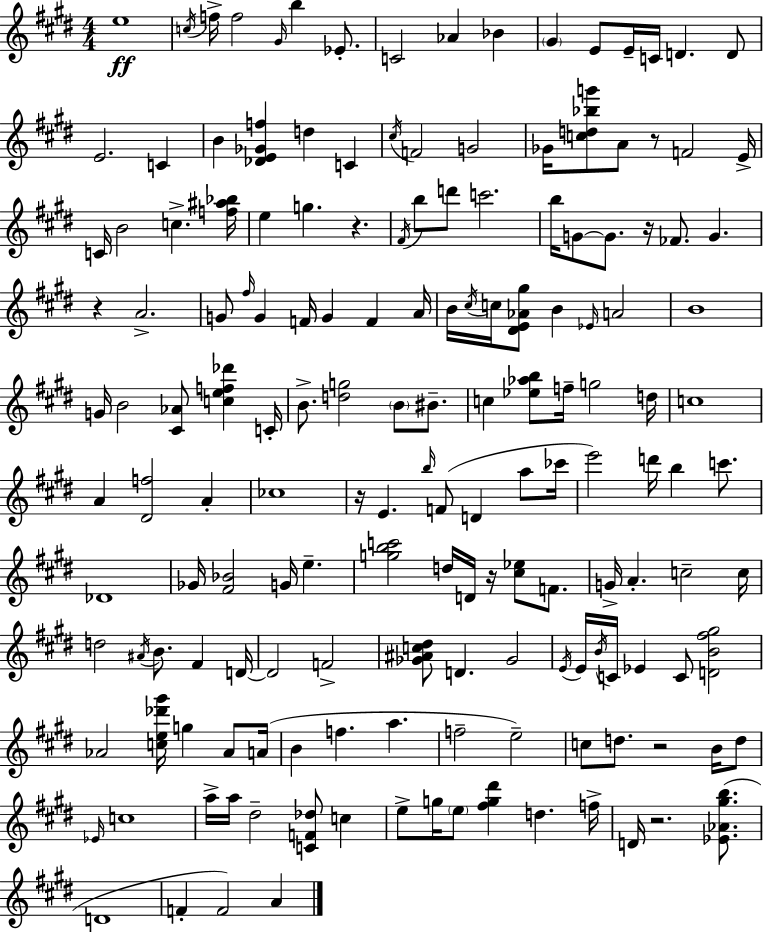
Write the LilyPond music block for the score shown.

{
  \clef treble
  \numericTimeSignature
  \time 4/4
  \key e \major
  e''1\ff | \acciaccatura { c''16 } f''16-> f''2 \grace { gis'16 } b''4 ees'8.-. | c'2 aes'4 bes'4 | \parenthesize gis'4 e'8 e'16-- c'16 d'4. d'8 | \break e'2. c'4 | b'4 <des' e' ges' f''>4 d''4 c'4 | \acciaccatura { cis''16 } f'2 g'2 | ges'16 <c'' d'' bes'' g'''>8 a'8 r8 f'2 e'16-> | \break c'16 b'2 c''4.-> <f'' ais'' bes''>16 | e''4 g''4. r4. | \acciaccatura { fis'16 } b''8 d'''8 c'''2. | b''16 g'8~ g'8. r16 fes'8. g'4. | \break r4 a'2.-> | g'8 \grace { fis''16 } g'4 f'16 g'4 f'4 a'16 | b'16 \acciaccatura { cis''16 } c''16 <dis' e' aes' gis''>8 b'4 \grace { ees'16 } a'2 | b'1 | \break g'16 b'2 <cis' aes'>8 <c'' e'' f'' des'''>4 c'16-. | b'8.-> <d'' g''>2 \parenthesize b'8 bis'8.-- | c''4 <ees'' aes'' b''>8 f''16-- g''2 d''16 | c''1 | \break a'4 <dis' f''>2 a'4-. | ces''1 | r16 e'4. \grace { b''16 } f'8( d'4 a''8 ces'''16 | e'''2) d'''16 b''4 c'''8. | \break des'1 | ges'16 <fis' bes'>2 g'16 e''4.-- | <g'' b'' c'''>2 d''16 d'16 r16 <cis'' ees''>8 f'8. | g'16-> a'4.-. c''2-- c''16 | \break d''2 \acciaccatura { ais'16 } b'8. fis'4 d'16~ | d'2 f'2-> | <ges' ais' c'' dis''>8 d'4. ges'2 | \acciaccatura { e'16 } e'16 \acciaccatura { b'16 } c'16 ees'4 c'8 <d' b' fis'' gis''>2 | \break aes'2 <c'' e'' des''' gis'''>16 g''4 aes'8 a'16( | b'4 f''4. a''4. | f''2-- e''2--) | c''8 d''8. r2 b'16 d''8 | \break \grace { ees'16 } c''1 | a''16-> a''16 dis''2-- <c' f' des''>8 c''4 | e''8-> g''16 \parenthesize e''8 <fis'' g'' dis'''>4 d''4. f''16-> | d'16 r2. <ees' aes' gis'' b''>8.( | \break d'1 | f'4-. f'2) a'4 | \bar "|."
}